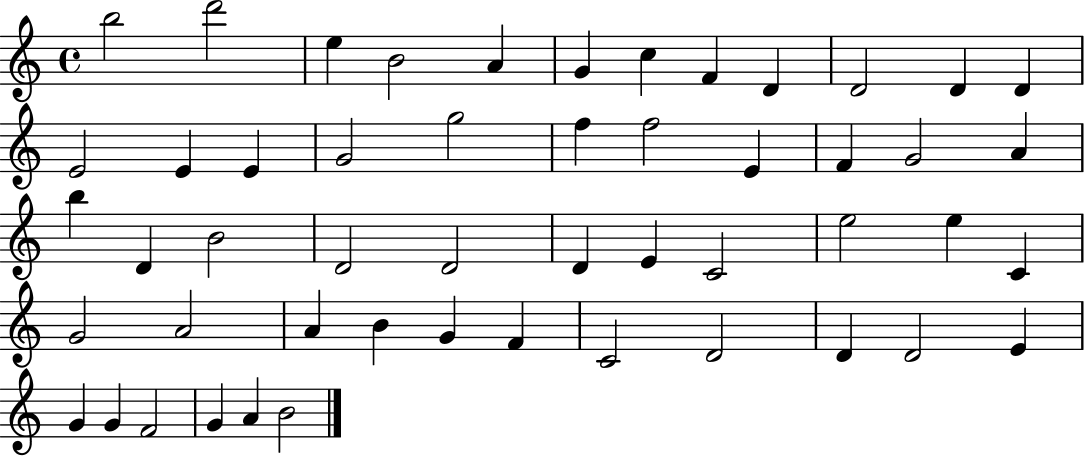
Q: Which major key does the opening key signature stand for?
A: C major